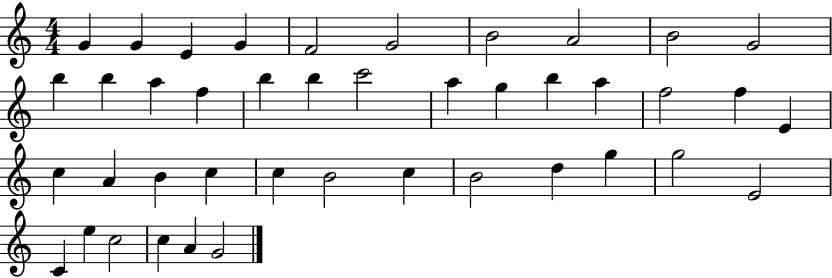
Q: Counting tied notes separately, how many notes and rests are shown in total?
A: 42